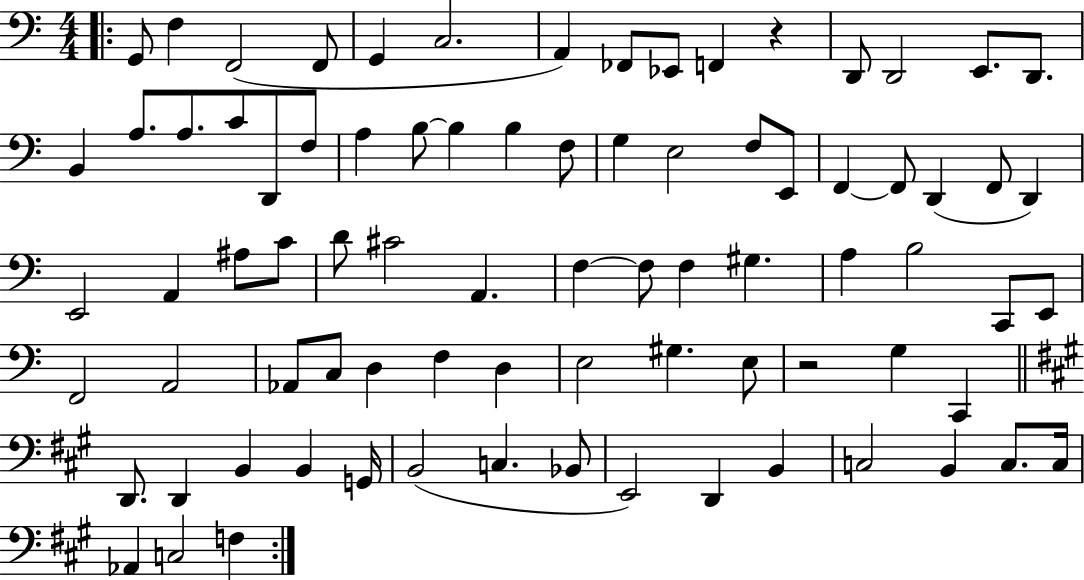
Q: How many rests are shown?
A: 2